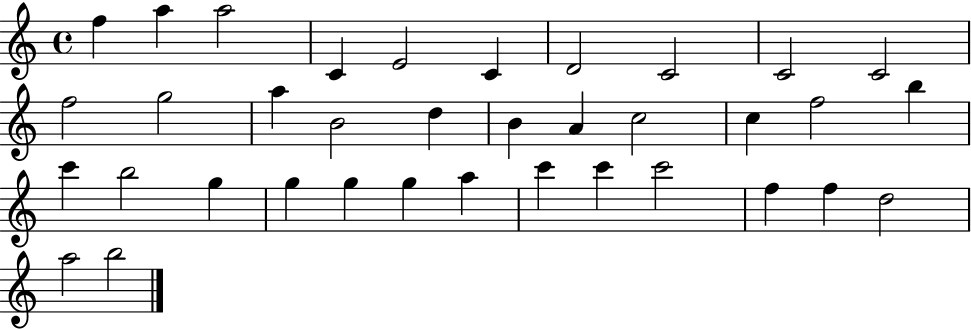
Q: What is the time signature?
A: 4/4